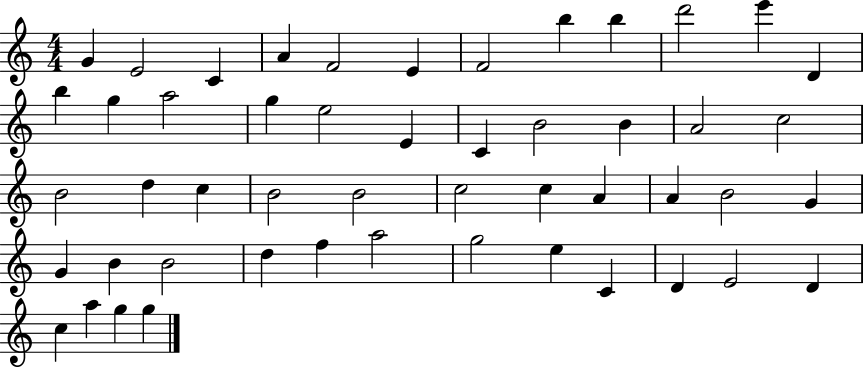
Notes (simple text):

G4/q E4/h C4/q A4/q F4/h E4/q F4/h B5/q B5/q D6/h E6/q D4/q B5/q G5/q A5/h G5/q E5/h E4/q C4/q B4/h B4/q A4/h C5/h B4/h D5/q C5/q B4/h B4/h C5/h C5/q A4/q A4/q B4/h G4/q G4/q B4/q B4/h D5/q F5/q A5/h G5/h E5/q C4/q D4/q E4/h D4/q C5/q A5/q G5/q G5/q